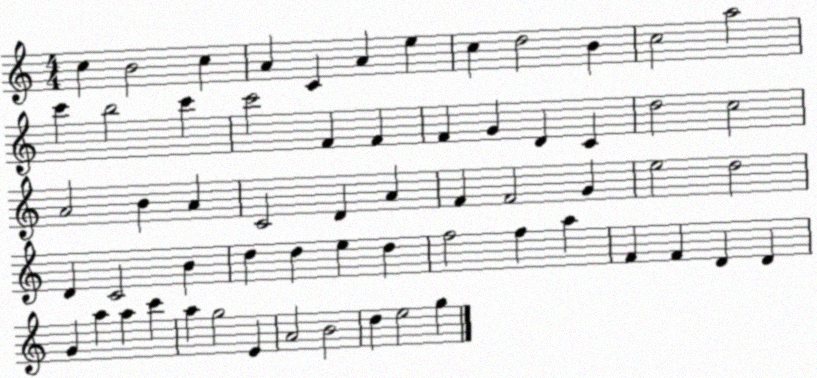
X:1
T:
M:4/4
L:1/8
K:C
c2 B4 c2 | A2 C2 A2 e2 | c2 d4 B2 | c4 a4 |
c'2 b4 c'2 | c'4 F2 F2 | F2 G2 D2 C2 | d4 c4 |
A4 B2 A2 | C4 D2 A2 | F2 F4 G2 | e4 d4 |
D2 C4 B2 | d2 d2 e2 d2 | f4 f2 a2 | F2 F2 D2 D2 |
G2 a2 a2 c'2 | a2 g4 E2 | A4 B4 | d2 e4 g2 |]